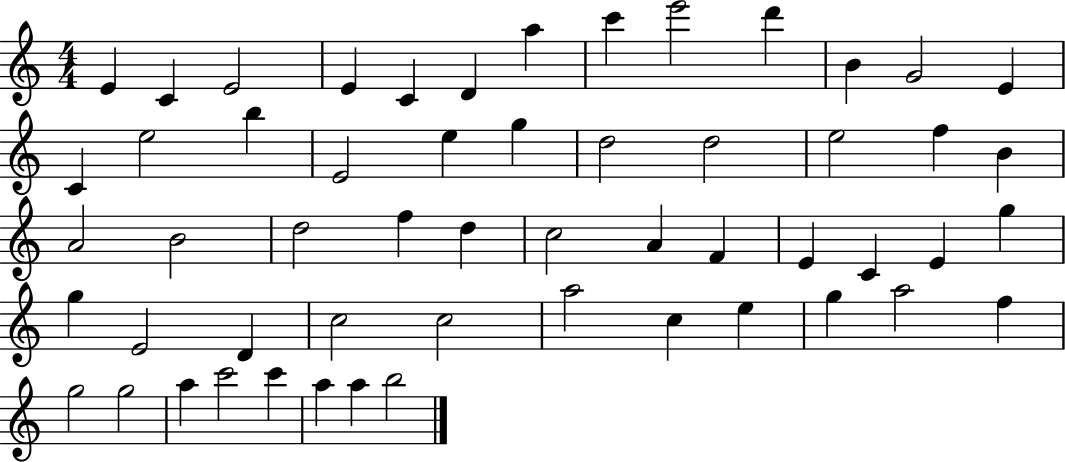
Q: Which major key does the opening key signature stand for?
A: C major